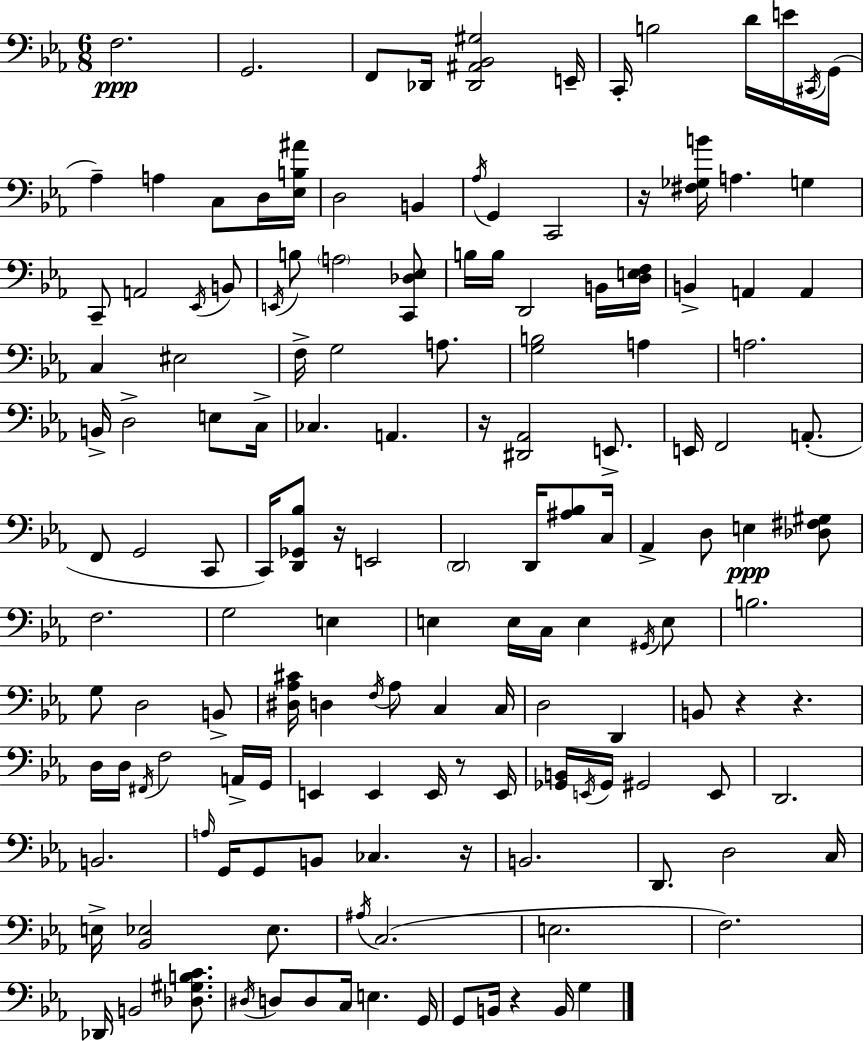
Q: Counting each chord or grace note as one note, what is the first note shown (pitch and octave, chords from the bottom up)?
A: F3